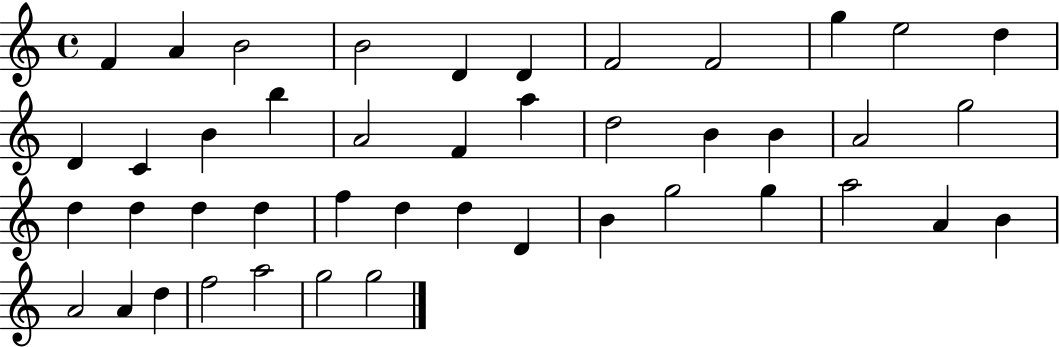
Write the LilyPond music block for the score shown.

{
  \clef treble
  \time 4/4
  \defaultTimeSignature
  \key c \major
  f'4 a'4 b'2 | b'2 d'4 d'4 | f'2 f'2 | g''4 e''2 d''4 | \break d'4 c'4 b'4 b''4 | a'2 f'4 a''4 | d''2 b'4 b'4 | a'2 g''2 | \break d''4 d''4 d''4 d''4 | f''4 d''4 d''4 d'4 | b'4 g''2 g''4 | a''2 a'4 b'4 | \break a'2 a'4 d''4 | f''2 a''2 | g''2 g''2 | \bar "|."
}